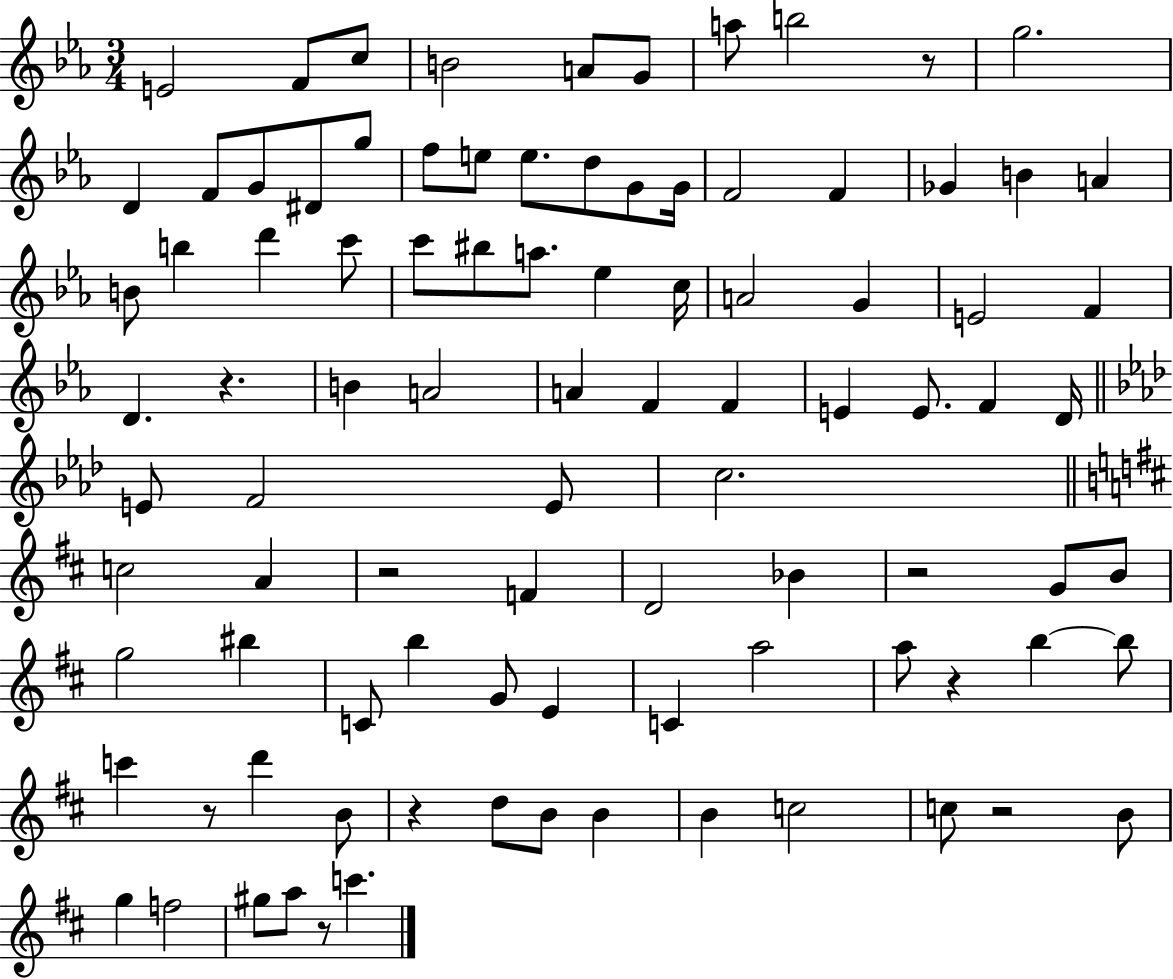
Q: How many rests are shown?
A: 9